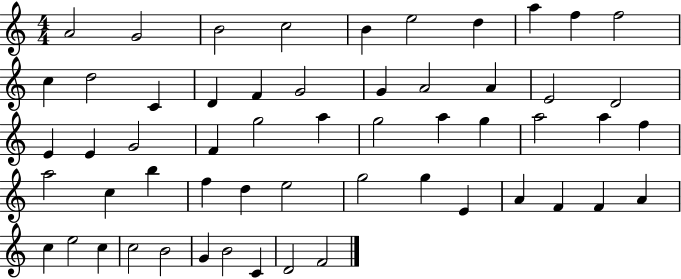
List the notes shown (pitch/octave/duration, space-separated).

A4/h G4/h B4/h C5/h B4/q E5/h D5/q A5/q F5/q F5/h C5/q D5/h C4/q D4/q F4/q G4/h G4/q A4/h A4/q E4/h D4/h E4/q E4/q G4/h F4/q G5/h A5/q G5/h A5/q G5/q A5/h A5/q F5/q A5/h C5/q B5/q F5/q D5/q E5/h G5/h G5/q E4/q A4/q F4/q F4/q A4/q C5/q E5/h C5/q C5/h B4/h G4/q B4/h C4/q D4/h F4/h